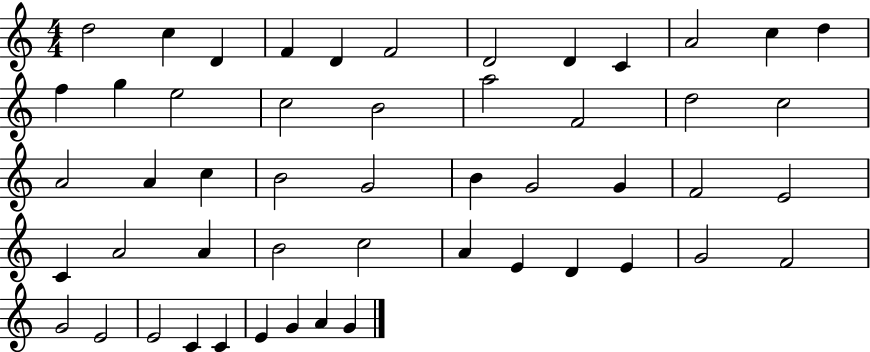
X:1
T:
M:4/4
L:1/8
K:C
d4 c2 D2 | F2 D2 F4 | D4 D2 C2 | A4 c2 d2 |
f2 g2 e4 | c4 B4 | a4 F4 | d4 c4 |
A4 A2 c2 | B4 G4 | B2 G4 G2 | F4 E4 |
C2 A4 A2 | B4 c4 | A2 E2 D2 E2 | G4 F4 |
G4 E4 | E4 C2 C2 | E2 G2 A2 G2 |]